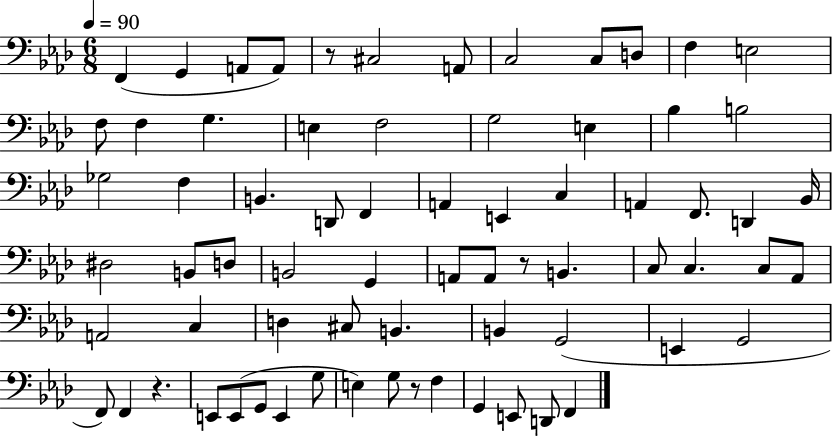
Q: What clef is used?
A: bass